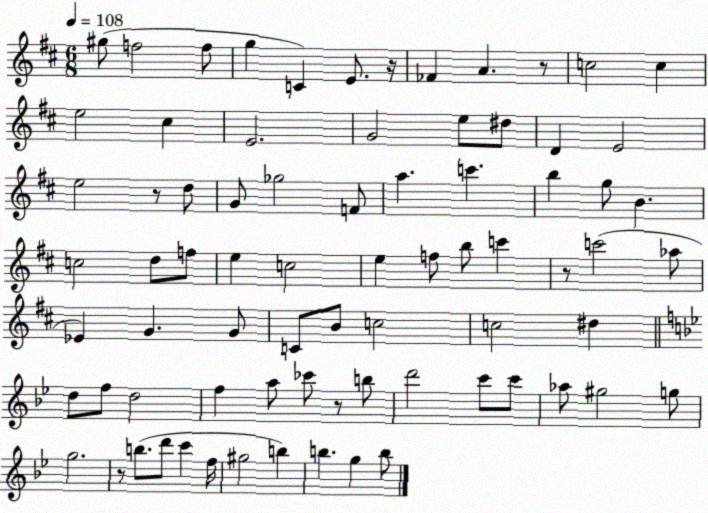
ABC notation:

X:1
T:
M:6/8
L:1/8
Q:1/4=108
K:D
(^g =f4 =f | g2 =C2) E3/2 z/2 | _F2 A3 z | =c4 =c2 |
e4 c2 | E6 | G4 e ^d | D2 E4 |
e4 z d | G _g4 =F | a3 =c'3 | b2 g B3 |
=c4 d =f | e2 =c4 | e2 =f b =c'2 | z (=c'4 _a |
_E2) G3 G | =C B =c4 | =c4 ^d2 ||
K:Bb
d f d4 | f2 a _c' z =b | d'4 c' c' | _a ^g4 =g |
g6 | z (=b3/2 d' c'2 f/2 | ^g4 =b2) | =b3 g2 =b |]